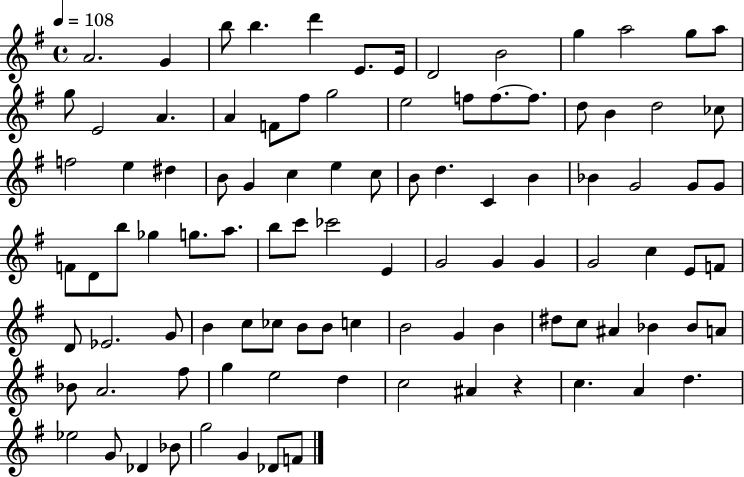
{
  \clef treble
  \time 4/4
  \defaultTimeSignature
  \key g \major
  \tempo 4 = 108
  a'2. g'4 | b''8 b''4. d'''4 e'8. e'16 | d'2 b'2 | g''4 a''2 g''8 a''8 | \break g''8 e'2 a'4. | a'4 f'8 fis''8 g''2 | e''2 f''8 f''8.~ f''8. | d''8 b'4 d''2 ces''8 | \break f''2 e''4 dis''4 | b'8 g'4 c''4 e''4 c''8 | b'8 d''4. c'4 b'4 | bes'4 g'2 g'8 g'8 | \break f'8 d'8 b''8 ges''4 g''8. a''8. | b''8 c'''8 ces'''2 e'4 | g'2 g'4 g'4 | g'2 c''4 e'8 f'8 | \break d'8 ees'2. g'8 | b'4 c''8 ces''8 b'8 b'8 c''4 | b'2 g'4 b'4 | dis''8 c''8 ais'4 bes'4 bes'8 a'8 | \break bes'8 a'2. fis''8 | g''4 e''2 d''4 | c''2 ais'4 r4 | c''4. a'4 d''4. | \break ees''2 g'8 des'4 bes'8 | g''2 g'4 des'8 f'8 | \bar "|."
}